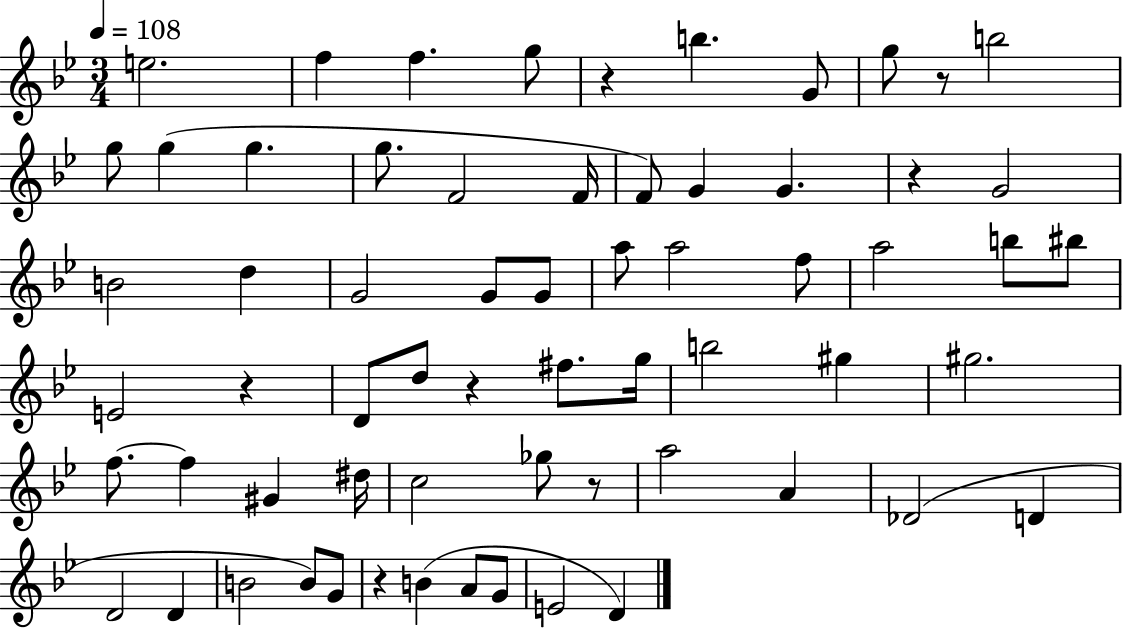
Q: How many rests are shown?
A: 7